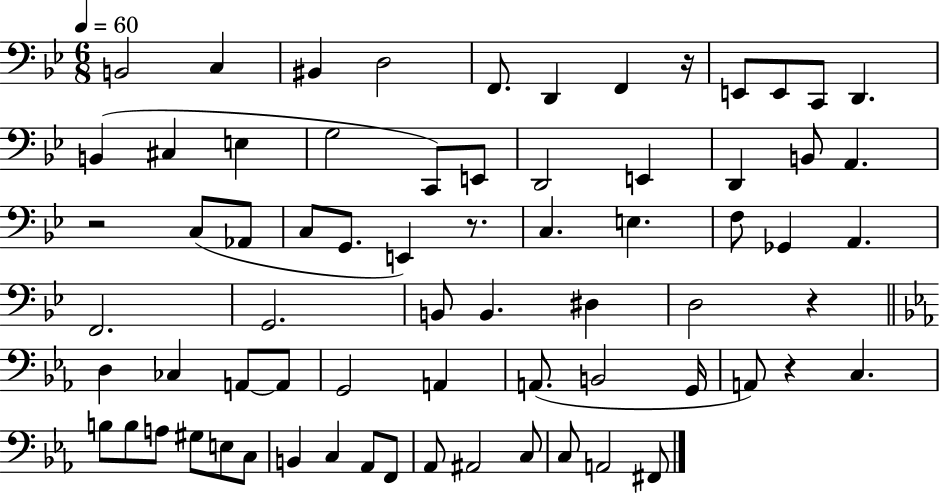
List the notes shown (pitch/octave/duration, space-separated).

B2/h C3/q B#2/q D3/h F2/e. D2/q F2/q R/s E2/e E2/e C2/e D2/q. B2/q C#3/q E3/q G3/h C2/e E2/e D2/h E2/q D2/q B2/e A2/q. R/h C3/e Ab2/e C3/e G2/e. E2/q R/e. C3/q. E3/q. F3/e Gb2/q A2/q. F2/h. G2/h. B2/e B2/q. D#3/q D3/h R/q D3/q Cb3/q A2/e A2/e G2/h A2/q A2/e. B2/h G2/s A2/e R/q C3/q. B3/e B3/e A3/e G#3/e E3/e C3/e B2/q C3/q Ab2/e F2/e Ab2/e A#2/h C3/e C3/e A2/h F#2/e